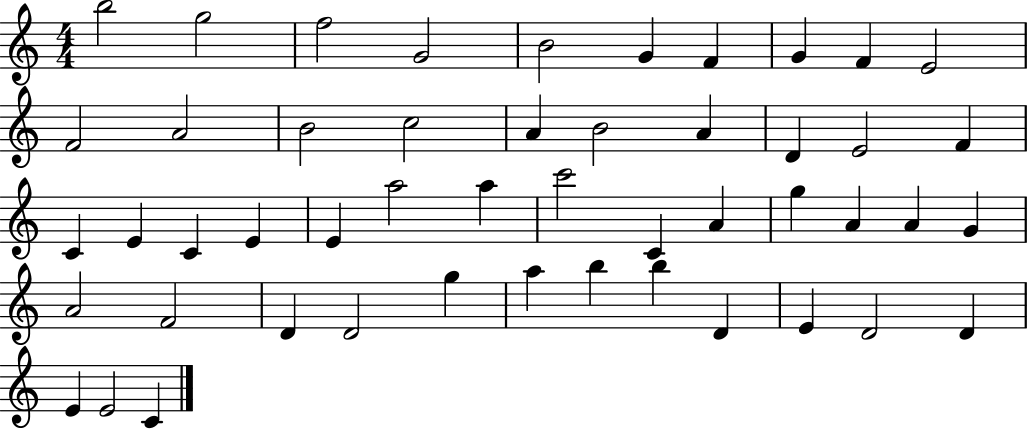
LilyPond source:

{
  \clef treble
  \numericTimeSignature
  \time 4/4
  \key c \major
  b''2 g''2 | f''2 g'2 | b'2 g'4 f'4 | g'4 f'4 e'2 | \break f'2 a'2 | b'2 c''2 | a'4 b'2 a'4 | d'4 e'2 f'4 | \break c'4 e'4 c'4 e'4 | e'4 a''2 a''4 | c'''2 c'4 a'4 | g''4 a'4 a'4 g'4 | \break a'2 f'2 | d'4 d'2 g''4 | a''4 b''4 b''4 d'4 | e'4 d'2 d'4 | \break e'4 e'2 c'4 | \bar "|."
}